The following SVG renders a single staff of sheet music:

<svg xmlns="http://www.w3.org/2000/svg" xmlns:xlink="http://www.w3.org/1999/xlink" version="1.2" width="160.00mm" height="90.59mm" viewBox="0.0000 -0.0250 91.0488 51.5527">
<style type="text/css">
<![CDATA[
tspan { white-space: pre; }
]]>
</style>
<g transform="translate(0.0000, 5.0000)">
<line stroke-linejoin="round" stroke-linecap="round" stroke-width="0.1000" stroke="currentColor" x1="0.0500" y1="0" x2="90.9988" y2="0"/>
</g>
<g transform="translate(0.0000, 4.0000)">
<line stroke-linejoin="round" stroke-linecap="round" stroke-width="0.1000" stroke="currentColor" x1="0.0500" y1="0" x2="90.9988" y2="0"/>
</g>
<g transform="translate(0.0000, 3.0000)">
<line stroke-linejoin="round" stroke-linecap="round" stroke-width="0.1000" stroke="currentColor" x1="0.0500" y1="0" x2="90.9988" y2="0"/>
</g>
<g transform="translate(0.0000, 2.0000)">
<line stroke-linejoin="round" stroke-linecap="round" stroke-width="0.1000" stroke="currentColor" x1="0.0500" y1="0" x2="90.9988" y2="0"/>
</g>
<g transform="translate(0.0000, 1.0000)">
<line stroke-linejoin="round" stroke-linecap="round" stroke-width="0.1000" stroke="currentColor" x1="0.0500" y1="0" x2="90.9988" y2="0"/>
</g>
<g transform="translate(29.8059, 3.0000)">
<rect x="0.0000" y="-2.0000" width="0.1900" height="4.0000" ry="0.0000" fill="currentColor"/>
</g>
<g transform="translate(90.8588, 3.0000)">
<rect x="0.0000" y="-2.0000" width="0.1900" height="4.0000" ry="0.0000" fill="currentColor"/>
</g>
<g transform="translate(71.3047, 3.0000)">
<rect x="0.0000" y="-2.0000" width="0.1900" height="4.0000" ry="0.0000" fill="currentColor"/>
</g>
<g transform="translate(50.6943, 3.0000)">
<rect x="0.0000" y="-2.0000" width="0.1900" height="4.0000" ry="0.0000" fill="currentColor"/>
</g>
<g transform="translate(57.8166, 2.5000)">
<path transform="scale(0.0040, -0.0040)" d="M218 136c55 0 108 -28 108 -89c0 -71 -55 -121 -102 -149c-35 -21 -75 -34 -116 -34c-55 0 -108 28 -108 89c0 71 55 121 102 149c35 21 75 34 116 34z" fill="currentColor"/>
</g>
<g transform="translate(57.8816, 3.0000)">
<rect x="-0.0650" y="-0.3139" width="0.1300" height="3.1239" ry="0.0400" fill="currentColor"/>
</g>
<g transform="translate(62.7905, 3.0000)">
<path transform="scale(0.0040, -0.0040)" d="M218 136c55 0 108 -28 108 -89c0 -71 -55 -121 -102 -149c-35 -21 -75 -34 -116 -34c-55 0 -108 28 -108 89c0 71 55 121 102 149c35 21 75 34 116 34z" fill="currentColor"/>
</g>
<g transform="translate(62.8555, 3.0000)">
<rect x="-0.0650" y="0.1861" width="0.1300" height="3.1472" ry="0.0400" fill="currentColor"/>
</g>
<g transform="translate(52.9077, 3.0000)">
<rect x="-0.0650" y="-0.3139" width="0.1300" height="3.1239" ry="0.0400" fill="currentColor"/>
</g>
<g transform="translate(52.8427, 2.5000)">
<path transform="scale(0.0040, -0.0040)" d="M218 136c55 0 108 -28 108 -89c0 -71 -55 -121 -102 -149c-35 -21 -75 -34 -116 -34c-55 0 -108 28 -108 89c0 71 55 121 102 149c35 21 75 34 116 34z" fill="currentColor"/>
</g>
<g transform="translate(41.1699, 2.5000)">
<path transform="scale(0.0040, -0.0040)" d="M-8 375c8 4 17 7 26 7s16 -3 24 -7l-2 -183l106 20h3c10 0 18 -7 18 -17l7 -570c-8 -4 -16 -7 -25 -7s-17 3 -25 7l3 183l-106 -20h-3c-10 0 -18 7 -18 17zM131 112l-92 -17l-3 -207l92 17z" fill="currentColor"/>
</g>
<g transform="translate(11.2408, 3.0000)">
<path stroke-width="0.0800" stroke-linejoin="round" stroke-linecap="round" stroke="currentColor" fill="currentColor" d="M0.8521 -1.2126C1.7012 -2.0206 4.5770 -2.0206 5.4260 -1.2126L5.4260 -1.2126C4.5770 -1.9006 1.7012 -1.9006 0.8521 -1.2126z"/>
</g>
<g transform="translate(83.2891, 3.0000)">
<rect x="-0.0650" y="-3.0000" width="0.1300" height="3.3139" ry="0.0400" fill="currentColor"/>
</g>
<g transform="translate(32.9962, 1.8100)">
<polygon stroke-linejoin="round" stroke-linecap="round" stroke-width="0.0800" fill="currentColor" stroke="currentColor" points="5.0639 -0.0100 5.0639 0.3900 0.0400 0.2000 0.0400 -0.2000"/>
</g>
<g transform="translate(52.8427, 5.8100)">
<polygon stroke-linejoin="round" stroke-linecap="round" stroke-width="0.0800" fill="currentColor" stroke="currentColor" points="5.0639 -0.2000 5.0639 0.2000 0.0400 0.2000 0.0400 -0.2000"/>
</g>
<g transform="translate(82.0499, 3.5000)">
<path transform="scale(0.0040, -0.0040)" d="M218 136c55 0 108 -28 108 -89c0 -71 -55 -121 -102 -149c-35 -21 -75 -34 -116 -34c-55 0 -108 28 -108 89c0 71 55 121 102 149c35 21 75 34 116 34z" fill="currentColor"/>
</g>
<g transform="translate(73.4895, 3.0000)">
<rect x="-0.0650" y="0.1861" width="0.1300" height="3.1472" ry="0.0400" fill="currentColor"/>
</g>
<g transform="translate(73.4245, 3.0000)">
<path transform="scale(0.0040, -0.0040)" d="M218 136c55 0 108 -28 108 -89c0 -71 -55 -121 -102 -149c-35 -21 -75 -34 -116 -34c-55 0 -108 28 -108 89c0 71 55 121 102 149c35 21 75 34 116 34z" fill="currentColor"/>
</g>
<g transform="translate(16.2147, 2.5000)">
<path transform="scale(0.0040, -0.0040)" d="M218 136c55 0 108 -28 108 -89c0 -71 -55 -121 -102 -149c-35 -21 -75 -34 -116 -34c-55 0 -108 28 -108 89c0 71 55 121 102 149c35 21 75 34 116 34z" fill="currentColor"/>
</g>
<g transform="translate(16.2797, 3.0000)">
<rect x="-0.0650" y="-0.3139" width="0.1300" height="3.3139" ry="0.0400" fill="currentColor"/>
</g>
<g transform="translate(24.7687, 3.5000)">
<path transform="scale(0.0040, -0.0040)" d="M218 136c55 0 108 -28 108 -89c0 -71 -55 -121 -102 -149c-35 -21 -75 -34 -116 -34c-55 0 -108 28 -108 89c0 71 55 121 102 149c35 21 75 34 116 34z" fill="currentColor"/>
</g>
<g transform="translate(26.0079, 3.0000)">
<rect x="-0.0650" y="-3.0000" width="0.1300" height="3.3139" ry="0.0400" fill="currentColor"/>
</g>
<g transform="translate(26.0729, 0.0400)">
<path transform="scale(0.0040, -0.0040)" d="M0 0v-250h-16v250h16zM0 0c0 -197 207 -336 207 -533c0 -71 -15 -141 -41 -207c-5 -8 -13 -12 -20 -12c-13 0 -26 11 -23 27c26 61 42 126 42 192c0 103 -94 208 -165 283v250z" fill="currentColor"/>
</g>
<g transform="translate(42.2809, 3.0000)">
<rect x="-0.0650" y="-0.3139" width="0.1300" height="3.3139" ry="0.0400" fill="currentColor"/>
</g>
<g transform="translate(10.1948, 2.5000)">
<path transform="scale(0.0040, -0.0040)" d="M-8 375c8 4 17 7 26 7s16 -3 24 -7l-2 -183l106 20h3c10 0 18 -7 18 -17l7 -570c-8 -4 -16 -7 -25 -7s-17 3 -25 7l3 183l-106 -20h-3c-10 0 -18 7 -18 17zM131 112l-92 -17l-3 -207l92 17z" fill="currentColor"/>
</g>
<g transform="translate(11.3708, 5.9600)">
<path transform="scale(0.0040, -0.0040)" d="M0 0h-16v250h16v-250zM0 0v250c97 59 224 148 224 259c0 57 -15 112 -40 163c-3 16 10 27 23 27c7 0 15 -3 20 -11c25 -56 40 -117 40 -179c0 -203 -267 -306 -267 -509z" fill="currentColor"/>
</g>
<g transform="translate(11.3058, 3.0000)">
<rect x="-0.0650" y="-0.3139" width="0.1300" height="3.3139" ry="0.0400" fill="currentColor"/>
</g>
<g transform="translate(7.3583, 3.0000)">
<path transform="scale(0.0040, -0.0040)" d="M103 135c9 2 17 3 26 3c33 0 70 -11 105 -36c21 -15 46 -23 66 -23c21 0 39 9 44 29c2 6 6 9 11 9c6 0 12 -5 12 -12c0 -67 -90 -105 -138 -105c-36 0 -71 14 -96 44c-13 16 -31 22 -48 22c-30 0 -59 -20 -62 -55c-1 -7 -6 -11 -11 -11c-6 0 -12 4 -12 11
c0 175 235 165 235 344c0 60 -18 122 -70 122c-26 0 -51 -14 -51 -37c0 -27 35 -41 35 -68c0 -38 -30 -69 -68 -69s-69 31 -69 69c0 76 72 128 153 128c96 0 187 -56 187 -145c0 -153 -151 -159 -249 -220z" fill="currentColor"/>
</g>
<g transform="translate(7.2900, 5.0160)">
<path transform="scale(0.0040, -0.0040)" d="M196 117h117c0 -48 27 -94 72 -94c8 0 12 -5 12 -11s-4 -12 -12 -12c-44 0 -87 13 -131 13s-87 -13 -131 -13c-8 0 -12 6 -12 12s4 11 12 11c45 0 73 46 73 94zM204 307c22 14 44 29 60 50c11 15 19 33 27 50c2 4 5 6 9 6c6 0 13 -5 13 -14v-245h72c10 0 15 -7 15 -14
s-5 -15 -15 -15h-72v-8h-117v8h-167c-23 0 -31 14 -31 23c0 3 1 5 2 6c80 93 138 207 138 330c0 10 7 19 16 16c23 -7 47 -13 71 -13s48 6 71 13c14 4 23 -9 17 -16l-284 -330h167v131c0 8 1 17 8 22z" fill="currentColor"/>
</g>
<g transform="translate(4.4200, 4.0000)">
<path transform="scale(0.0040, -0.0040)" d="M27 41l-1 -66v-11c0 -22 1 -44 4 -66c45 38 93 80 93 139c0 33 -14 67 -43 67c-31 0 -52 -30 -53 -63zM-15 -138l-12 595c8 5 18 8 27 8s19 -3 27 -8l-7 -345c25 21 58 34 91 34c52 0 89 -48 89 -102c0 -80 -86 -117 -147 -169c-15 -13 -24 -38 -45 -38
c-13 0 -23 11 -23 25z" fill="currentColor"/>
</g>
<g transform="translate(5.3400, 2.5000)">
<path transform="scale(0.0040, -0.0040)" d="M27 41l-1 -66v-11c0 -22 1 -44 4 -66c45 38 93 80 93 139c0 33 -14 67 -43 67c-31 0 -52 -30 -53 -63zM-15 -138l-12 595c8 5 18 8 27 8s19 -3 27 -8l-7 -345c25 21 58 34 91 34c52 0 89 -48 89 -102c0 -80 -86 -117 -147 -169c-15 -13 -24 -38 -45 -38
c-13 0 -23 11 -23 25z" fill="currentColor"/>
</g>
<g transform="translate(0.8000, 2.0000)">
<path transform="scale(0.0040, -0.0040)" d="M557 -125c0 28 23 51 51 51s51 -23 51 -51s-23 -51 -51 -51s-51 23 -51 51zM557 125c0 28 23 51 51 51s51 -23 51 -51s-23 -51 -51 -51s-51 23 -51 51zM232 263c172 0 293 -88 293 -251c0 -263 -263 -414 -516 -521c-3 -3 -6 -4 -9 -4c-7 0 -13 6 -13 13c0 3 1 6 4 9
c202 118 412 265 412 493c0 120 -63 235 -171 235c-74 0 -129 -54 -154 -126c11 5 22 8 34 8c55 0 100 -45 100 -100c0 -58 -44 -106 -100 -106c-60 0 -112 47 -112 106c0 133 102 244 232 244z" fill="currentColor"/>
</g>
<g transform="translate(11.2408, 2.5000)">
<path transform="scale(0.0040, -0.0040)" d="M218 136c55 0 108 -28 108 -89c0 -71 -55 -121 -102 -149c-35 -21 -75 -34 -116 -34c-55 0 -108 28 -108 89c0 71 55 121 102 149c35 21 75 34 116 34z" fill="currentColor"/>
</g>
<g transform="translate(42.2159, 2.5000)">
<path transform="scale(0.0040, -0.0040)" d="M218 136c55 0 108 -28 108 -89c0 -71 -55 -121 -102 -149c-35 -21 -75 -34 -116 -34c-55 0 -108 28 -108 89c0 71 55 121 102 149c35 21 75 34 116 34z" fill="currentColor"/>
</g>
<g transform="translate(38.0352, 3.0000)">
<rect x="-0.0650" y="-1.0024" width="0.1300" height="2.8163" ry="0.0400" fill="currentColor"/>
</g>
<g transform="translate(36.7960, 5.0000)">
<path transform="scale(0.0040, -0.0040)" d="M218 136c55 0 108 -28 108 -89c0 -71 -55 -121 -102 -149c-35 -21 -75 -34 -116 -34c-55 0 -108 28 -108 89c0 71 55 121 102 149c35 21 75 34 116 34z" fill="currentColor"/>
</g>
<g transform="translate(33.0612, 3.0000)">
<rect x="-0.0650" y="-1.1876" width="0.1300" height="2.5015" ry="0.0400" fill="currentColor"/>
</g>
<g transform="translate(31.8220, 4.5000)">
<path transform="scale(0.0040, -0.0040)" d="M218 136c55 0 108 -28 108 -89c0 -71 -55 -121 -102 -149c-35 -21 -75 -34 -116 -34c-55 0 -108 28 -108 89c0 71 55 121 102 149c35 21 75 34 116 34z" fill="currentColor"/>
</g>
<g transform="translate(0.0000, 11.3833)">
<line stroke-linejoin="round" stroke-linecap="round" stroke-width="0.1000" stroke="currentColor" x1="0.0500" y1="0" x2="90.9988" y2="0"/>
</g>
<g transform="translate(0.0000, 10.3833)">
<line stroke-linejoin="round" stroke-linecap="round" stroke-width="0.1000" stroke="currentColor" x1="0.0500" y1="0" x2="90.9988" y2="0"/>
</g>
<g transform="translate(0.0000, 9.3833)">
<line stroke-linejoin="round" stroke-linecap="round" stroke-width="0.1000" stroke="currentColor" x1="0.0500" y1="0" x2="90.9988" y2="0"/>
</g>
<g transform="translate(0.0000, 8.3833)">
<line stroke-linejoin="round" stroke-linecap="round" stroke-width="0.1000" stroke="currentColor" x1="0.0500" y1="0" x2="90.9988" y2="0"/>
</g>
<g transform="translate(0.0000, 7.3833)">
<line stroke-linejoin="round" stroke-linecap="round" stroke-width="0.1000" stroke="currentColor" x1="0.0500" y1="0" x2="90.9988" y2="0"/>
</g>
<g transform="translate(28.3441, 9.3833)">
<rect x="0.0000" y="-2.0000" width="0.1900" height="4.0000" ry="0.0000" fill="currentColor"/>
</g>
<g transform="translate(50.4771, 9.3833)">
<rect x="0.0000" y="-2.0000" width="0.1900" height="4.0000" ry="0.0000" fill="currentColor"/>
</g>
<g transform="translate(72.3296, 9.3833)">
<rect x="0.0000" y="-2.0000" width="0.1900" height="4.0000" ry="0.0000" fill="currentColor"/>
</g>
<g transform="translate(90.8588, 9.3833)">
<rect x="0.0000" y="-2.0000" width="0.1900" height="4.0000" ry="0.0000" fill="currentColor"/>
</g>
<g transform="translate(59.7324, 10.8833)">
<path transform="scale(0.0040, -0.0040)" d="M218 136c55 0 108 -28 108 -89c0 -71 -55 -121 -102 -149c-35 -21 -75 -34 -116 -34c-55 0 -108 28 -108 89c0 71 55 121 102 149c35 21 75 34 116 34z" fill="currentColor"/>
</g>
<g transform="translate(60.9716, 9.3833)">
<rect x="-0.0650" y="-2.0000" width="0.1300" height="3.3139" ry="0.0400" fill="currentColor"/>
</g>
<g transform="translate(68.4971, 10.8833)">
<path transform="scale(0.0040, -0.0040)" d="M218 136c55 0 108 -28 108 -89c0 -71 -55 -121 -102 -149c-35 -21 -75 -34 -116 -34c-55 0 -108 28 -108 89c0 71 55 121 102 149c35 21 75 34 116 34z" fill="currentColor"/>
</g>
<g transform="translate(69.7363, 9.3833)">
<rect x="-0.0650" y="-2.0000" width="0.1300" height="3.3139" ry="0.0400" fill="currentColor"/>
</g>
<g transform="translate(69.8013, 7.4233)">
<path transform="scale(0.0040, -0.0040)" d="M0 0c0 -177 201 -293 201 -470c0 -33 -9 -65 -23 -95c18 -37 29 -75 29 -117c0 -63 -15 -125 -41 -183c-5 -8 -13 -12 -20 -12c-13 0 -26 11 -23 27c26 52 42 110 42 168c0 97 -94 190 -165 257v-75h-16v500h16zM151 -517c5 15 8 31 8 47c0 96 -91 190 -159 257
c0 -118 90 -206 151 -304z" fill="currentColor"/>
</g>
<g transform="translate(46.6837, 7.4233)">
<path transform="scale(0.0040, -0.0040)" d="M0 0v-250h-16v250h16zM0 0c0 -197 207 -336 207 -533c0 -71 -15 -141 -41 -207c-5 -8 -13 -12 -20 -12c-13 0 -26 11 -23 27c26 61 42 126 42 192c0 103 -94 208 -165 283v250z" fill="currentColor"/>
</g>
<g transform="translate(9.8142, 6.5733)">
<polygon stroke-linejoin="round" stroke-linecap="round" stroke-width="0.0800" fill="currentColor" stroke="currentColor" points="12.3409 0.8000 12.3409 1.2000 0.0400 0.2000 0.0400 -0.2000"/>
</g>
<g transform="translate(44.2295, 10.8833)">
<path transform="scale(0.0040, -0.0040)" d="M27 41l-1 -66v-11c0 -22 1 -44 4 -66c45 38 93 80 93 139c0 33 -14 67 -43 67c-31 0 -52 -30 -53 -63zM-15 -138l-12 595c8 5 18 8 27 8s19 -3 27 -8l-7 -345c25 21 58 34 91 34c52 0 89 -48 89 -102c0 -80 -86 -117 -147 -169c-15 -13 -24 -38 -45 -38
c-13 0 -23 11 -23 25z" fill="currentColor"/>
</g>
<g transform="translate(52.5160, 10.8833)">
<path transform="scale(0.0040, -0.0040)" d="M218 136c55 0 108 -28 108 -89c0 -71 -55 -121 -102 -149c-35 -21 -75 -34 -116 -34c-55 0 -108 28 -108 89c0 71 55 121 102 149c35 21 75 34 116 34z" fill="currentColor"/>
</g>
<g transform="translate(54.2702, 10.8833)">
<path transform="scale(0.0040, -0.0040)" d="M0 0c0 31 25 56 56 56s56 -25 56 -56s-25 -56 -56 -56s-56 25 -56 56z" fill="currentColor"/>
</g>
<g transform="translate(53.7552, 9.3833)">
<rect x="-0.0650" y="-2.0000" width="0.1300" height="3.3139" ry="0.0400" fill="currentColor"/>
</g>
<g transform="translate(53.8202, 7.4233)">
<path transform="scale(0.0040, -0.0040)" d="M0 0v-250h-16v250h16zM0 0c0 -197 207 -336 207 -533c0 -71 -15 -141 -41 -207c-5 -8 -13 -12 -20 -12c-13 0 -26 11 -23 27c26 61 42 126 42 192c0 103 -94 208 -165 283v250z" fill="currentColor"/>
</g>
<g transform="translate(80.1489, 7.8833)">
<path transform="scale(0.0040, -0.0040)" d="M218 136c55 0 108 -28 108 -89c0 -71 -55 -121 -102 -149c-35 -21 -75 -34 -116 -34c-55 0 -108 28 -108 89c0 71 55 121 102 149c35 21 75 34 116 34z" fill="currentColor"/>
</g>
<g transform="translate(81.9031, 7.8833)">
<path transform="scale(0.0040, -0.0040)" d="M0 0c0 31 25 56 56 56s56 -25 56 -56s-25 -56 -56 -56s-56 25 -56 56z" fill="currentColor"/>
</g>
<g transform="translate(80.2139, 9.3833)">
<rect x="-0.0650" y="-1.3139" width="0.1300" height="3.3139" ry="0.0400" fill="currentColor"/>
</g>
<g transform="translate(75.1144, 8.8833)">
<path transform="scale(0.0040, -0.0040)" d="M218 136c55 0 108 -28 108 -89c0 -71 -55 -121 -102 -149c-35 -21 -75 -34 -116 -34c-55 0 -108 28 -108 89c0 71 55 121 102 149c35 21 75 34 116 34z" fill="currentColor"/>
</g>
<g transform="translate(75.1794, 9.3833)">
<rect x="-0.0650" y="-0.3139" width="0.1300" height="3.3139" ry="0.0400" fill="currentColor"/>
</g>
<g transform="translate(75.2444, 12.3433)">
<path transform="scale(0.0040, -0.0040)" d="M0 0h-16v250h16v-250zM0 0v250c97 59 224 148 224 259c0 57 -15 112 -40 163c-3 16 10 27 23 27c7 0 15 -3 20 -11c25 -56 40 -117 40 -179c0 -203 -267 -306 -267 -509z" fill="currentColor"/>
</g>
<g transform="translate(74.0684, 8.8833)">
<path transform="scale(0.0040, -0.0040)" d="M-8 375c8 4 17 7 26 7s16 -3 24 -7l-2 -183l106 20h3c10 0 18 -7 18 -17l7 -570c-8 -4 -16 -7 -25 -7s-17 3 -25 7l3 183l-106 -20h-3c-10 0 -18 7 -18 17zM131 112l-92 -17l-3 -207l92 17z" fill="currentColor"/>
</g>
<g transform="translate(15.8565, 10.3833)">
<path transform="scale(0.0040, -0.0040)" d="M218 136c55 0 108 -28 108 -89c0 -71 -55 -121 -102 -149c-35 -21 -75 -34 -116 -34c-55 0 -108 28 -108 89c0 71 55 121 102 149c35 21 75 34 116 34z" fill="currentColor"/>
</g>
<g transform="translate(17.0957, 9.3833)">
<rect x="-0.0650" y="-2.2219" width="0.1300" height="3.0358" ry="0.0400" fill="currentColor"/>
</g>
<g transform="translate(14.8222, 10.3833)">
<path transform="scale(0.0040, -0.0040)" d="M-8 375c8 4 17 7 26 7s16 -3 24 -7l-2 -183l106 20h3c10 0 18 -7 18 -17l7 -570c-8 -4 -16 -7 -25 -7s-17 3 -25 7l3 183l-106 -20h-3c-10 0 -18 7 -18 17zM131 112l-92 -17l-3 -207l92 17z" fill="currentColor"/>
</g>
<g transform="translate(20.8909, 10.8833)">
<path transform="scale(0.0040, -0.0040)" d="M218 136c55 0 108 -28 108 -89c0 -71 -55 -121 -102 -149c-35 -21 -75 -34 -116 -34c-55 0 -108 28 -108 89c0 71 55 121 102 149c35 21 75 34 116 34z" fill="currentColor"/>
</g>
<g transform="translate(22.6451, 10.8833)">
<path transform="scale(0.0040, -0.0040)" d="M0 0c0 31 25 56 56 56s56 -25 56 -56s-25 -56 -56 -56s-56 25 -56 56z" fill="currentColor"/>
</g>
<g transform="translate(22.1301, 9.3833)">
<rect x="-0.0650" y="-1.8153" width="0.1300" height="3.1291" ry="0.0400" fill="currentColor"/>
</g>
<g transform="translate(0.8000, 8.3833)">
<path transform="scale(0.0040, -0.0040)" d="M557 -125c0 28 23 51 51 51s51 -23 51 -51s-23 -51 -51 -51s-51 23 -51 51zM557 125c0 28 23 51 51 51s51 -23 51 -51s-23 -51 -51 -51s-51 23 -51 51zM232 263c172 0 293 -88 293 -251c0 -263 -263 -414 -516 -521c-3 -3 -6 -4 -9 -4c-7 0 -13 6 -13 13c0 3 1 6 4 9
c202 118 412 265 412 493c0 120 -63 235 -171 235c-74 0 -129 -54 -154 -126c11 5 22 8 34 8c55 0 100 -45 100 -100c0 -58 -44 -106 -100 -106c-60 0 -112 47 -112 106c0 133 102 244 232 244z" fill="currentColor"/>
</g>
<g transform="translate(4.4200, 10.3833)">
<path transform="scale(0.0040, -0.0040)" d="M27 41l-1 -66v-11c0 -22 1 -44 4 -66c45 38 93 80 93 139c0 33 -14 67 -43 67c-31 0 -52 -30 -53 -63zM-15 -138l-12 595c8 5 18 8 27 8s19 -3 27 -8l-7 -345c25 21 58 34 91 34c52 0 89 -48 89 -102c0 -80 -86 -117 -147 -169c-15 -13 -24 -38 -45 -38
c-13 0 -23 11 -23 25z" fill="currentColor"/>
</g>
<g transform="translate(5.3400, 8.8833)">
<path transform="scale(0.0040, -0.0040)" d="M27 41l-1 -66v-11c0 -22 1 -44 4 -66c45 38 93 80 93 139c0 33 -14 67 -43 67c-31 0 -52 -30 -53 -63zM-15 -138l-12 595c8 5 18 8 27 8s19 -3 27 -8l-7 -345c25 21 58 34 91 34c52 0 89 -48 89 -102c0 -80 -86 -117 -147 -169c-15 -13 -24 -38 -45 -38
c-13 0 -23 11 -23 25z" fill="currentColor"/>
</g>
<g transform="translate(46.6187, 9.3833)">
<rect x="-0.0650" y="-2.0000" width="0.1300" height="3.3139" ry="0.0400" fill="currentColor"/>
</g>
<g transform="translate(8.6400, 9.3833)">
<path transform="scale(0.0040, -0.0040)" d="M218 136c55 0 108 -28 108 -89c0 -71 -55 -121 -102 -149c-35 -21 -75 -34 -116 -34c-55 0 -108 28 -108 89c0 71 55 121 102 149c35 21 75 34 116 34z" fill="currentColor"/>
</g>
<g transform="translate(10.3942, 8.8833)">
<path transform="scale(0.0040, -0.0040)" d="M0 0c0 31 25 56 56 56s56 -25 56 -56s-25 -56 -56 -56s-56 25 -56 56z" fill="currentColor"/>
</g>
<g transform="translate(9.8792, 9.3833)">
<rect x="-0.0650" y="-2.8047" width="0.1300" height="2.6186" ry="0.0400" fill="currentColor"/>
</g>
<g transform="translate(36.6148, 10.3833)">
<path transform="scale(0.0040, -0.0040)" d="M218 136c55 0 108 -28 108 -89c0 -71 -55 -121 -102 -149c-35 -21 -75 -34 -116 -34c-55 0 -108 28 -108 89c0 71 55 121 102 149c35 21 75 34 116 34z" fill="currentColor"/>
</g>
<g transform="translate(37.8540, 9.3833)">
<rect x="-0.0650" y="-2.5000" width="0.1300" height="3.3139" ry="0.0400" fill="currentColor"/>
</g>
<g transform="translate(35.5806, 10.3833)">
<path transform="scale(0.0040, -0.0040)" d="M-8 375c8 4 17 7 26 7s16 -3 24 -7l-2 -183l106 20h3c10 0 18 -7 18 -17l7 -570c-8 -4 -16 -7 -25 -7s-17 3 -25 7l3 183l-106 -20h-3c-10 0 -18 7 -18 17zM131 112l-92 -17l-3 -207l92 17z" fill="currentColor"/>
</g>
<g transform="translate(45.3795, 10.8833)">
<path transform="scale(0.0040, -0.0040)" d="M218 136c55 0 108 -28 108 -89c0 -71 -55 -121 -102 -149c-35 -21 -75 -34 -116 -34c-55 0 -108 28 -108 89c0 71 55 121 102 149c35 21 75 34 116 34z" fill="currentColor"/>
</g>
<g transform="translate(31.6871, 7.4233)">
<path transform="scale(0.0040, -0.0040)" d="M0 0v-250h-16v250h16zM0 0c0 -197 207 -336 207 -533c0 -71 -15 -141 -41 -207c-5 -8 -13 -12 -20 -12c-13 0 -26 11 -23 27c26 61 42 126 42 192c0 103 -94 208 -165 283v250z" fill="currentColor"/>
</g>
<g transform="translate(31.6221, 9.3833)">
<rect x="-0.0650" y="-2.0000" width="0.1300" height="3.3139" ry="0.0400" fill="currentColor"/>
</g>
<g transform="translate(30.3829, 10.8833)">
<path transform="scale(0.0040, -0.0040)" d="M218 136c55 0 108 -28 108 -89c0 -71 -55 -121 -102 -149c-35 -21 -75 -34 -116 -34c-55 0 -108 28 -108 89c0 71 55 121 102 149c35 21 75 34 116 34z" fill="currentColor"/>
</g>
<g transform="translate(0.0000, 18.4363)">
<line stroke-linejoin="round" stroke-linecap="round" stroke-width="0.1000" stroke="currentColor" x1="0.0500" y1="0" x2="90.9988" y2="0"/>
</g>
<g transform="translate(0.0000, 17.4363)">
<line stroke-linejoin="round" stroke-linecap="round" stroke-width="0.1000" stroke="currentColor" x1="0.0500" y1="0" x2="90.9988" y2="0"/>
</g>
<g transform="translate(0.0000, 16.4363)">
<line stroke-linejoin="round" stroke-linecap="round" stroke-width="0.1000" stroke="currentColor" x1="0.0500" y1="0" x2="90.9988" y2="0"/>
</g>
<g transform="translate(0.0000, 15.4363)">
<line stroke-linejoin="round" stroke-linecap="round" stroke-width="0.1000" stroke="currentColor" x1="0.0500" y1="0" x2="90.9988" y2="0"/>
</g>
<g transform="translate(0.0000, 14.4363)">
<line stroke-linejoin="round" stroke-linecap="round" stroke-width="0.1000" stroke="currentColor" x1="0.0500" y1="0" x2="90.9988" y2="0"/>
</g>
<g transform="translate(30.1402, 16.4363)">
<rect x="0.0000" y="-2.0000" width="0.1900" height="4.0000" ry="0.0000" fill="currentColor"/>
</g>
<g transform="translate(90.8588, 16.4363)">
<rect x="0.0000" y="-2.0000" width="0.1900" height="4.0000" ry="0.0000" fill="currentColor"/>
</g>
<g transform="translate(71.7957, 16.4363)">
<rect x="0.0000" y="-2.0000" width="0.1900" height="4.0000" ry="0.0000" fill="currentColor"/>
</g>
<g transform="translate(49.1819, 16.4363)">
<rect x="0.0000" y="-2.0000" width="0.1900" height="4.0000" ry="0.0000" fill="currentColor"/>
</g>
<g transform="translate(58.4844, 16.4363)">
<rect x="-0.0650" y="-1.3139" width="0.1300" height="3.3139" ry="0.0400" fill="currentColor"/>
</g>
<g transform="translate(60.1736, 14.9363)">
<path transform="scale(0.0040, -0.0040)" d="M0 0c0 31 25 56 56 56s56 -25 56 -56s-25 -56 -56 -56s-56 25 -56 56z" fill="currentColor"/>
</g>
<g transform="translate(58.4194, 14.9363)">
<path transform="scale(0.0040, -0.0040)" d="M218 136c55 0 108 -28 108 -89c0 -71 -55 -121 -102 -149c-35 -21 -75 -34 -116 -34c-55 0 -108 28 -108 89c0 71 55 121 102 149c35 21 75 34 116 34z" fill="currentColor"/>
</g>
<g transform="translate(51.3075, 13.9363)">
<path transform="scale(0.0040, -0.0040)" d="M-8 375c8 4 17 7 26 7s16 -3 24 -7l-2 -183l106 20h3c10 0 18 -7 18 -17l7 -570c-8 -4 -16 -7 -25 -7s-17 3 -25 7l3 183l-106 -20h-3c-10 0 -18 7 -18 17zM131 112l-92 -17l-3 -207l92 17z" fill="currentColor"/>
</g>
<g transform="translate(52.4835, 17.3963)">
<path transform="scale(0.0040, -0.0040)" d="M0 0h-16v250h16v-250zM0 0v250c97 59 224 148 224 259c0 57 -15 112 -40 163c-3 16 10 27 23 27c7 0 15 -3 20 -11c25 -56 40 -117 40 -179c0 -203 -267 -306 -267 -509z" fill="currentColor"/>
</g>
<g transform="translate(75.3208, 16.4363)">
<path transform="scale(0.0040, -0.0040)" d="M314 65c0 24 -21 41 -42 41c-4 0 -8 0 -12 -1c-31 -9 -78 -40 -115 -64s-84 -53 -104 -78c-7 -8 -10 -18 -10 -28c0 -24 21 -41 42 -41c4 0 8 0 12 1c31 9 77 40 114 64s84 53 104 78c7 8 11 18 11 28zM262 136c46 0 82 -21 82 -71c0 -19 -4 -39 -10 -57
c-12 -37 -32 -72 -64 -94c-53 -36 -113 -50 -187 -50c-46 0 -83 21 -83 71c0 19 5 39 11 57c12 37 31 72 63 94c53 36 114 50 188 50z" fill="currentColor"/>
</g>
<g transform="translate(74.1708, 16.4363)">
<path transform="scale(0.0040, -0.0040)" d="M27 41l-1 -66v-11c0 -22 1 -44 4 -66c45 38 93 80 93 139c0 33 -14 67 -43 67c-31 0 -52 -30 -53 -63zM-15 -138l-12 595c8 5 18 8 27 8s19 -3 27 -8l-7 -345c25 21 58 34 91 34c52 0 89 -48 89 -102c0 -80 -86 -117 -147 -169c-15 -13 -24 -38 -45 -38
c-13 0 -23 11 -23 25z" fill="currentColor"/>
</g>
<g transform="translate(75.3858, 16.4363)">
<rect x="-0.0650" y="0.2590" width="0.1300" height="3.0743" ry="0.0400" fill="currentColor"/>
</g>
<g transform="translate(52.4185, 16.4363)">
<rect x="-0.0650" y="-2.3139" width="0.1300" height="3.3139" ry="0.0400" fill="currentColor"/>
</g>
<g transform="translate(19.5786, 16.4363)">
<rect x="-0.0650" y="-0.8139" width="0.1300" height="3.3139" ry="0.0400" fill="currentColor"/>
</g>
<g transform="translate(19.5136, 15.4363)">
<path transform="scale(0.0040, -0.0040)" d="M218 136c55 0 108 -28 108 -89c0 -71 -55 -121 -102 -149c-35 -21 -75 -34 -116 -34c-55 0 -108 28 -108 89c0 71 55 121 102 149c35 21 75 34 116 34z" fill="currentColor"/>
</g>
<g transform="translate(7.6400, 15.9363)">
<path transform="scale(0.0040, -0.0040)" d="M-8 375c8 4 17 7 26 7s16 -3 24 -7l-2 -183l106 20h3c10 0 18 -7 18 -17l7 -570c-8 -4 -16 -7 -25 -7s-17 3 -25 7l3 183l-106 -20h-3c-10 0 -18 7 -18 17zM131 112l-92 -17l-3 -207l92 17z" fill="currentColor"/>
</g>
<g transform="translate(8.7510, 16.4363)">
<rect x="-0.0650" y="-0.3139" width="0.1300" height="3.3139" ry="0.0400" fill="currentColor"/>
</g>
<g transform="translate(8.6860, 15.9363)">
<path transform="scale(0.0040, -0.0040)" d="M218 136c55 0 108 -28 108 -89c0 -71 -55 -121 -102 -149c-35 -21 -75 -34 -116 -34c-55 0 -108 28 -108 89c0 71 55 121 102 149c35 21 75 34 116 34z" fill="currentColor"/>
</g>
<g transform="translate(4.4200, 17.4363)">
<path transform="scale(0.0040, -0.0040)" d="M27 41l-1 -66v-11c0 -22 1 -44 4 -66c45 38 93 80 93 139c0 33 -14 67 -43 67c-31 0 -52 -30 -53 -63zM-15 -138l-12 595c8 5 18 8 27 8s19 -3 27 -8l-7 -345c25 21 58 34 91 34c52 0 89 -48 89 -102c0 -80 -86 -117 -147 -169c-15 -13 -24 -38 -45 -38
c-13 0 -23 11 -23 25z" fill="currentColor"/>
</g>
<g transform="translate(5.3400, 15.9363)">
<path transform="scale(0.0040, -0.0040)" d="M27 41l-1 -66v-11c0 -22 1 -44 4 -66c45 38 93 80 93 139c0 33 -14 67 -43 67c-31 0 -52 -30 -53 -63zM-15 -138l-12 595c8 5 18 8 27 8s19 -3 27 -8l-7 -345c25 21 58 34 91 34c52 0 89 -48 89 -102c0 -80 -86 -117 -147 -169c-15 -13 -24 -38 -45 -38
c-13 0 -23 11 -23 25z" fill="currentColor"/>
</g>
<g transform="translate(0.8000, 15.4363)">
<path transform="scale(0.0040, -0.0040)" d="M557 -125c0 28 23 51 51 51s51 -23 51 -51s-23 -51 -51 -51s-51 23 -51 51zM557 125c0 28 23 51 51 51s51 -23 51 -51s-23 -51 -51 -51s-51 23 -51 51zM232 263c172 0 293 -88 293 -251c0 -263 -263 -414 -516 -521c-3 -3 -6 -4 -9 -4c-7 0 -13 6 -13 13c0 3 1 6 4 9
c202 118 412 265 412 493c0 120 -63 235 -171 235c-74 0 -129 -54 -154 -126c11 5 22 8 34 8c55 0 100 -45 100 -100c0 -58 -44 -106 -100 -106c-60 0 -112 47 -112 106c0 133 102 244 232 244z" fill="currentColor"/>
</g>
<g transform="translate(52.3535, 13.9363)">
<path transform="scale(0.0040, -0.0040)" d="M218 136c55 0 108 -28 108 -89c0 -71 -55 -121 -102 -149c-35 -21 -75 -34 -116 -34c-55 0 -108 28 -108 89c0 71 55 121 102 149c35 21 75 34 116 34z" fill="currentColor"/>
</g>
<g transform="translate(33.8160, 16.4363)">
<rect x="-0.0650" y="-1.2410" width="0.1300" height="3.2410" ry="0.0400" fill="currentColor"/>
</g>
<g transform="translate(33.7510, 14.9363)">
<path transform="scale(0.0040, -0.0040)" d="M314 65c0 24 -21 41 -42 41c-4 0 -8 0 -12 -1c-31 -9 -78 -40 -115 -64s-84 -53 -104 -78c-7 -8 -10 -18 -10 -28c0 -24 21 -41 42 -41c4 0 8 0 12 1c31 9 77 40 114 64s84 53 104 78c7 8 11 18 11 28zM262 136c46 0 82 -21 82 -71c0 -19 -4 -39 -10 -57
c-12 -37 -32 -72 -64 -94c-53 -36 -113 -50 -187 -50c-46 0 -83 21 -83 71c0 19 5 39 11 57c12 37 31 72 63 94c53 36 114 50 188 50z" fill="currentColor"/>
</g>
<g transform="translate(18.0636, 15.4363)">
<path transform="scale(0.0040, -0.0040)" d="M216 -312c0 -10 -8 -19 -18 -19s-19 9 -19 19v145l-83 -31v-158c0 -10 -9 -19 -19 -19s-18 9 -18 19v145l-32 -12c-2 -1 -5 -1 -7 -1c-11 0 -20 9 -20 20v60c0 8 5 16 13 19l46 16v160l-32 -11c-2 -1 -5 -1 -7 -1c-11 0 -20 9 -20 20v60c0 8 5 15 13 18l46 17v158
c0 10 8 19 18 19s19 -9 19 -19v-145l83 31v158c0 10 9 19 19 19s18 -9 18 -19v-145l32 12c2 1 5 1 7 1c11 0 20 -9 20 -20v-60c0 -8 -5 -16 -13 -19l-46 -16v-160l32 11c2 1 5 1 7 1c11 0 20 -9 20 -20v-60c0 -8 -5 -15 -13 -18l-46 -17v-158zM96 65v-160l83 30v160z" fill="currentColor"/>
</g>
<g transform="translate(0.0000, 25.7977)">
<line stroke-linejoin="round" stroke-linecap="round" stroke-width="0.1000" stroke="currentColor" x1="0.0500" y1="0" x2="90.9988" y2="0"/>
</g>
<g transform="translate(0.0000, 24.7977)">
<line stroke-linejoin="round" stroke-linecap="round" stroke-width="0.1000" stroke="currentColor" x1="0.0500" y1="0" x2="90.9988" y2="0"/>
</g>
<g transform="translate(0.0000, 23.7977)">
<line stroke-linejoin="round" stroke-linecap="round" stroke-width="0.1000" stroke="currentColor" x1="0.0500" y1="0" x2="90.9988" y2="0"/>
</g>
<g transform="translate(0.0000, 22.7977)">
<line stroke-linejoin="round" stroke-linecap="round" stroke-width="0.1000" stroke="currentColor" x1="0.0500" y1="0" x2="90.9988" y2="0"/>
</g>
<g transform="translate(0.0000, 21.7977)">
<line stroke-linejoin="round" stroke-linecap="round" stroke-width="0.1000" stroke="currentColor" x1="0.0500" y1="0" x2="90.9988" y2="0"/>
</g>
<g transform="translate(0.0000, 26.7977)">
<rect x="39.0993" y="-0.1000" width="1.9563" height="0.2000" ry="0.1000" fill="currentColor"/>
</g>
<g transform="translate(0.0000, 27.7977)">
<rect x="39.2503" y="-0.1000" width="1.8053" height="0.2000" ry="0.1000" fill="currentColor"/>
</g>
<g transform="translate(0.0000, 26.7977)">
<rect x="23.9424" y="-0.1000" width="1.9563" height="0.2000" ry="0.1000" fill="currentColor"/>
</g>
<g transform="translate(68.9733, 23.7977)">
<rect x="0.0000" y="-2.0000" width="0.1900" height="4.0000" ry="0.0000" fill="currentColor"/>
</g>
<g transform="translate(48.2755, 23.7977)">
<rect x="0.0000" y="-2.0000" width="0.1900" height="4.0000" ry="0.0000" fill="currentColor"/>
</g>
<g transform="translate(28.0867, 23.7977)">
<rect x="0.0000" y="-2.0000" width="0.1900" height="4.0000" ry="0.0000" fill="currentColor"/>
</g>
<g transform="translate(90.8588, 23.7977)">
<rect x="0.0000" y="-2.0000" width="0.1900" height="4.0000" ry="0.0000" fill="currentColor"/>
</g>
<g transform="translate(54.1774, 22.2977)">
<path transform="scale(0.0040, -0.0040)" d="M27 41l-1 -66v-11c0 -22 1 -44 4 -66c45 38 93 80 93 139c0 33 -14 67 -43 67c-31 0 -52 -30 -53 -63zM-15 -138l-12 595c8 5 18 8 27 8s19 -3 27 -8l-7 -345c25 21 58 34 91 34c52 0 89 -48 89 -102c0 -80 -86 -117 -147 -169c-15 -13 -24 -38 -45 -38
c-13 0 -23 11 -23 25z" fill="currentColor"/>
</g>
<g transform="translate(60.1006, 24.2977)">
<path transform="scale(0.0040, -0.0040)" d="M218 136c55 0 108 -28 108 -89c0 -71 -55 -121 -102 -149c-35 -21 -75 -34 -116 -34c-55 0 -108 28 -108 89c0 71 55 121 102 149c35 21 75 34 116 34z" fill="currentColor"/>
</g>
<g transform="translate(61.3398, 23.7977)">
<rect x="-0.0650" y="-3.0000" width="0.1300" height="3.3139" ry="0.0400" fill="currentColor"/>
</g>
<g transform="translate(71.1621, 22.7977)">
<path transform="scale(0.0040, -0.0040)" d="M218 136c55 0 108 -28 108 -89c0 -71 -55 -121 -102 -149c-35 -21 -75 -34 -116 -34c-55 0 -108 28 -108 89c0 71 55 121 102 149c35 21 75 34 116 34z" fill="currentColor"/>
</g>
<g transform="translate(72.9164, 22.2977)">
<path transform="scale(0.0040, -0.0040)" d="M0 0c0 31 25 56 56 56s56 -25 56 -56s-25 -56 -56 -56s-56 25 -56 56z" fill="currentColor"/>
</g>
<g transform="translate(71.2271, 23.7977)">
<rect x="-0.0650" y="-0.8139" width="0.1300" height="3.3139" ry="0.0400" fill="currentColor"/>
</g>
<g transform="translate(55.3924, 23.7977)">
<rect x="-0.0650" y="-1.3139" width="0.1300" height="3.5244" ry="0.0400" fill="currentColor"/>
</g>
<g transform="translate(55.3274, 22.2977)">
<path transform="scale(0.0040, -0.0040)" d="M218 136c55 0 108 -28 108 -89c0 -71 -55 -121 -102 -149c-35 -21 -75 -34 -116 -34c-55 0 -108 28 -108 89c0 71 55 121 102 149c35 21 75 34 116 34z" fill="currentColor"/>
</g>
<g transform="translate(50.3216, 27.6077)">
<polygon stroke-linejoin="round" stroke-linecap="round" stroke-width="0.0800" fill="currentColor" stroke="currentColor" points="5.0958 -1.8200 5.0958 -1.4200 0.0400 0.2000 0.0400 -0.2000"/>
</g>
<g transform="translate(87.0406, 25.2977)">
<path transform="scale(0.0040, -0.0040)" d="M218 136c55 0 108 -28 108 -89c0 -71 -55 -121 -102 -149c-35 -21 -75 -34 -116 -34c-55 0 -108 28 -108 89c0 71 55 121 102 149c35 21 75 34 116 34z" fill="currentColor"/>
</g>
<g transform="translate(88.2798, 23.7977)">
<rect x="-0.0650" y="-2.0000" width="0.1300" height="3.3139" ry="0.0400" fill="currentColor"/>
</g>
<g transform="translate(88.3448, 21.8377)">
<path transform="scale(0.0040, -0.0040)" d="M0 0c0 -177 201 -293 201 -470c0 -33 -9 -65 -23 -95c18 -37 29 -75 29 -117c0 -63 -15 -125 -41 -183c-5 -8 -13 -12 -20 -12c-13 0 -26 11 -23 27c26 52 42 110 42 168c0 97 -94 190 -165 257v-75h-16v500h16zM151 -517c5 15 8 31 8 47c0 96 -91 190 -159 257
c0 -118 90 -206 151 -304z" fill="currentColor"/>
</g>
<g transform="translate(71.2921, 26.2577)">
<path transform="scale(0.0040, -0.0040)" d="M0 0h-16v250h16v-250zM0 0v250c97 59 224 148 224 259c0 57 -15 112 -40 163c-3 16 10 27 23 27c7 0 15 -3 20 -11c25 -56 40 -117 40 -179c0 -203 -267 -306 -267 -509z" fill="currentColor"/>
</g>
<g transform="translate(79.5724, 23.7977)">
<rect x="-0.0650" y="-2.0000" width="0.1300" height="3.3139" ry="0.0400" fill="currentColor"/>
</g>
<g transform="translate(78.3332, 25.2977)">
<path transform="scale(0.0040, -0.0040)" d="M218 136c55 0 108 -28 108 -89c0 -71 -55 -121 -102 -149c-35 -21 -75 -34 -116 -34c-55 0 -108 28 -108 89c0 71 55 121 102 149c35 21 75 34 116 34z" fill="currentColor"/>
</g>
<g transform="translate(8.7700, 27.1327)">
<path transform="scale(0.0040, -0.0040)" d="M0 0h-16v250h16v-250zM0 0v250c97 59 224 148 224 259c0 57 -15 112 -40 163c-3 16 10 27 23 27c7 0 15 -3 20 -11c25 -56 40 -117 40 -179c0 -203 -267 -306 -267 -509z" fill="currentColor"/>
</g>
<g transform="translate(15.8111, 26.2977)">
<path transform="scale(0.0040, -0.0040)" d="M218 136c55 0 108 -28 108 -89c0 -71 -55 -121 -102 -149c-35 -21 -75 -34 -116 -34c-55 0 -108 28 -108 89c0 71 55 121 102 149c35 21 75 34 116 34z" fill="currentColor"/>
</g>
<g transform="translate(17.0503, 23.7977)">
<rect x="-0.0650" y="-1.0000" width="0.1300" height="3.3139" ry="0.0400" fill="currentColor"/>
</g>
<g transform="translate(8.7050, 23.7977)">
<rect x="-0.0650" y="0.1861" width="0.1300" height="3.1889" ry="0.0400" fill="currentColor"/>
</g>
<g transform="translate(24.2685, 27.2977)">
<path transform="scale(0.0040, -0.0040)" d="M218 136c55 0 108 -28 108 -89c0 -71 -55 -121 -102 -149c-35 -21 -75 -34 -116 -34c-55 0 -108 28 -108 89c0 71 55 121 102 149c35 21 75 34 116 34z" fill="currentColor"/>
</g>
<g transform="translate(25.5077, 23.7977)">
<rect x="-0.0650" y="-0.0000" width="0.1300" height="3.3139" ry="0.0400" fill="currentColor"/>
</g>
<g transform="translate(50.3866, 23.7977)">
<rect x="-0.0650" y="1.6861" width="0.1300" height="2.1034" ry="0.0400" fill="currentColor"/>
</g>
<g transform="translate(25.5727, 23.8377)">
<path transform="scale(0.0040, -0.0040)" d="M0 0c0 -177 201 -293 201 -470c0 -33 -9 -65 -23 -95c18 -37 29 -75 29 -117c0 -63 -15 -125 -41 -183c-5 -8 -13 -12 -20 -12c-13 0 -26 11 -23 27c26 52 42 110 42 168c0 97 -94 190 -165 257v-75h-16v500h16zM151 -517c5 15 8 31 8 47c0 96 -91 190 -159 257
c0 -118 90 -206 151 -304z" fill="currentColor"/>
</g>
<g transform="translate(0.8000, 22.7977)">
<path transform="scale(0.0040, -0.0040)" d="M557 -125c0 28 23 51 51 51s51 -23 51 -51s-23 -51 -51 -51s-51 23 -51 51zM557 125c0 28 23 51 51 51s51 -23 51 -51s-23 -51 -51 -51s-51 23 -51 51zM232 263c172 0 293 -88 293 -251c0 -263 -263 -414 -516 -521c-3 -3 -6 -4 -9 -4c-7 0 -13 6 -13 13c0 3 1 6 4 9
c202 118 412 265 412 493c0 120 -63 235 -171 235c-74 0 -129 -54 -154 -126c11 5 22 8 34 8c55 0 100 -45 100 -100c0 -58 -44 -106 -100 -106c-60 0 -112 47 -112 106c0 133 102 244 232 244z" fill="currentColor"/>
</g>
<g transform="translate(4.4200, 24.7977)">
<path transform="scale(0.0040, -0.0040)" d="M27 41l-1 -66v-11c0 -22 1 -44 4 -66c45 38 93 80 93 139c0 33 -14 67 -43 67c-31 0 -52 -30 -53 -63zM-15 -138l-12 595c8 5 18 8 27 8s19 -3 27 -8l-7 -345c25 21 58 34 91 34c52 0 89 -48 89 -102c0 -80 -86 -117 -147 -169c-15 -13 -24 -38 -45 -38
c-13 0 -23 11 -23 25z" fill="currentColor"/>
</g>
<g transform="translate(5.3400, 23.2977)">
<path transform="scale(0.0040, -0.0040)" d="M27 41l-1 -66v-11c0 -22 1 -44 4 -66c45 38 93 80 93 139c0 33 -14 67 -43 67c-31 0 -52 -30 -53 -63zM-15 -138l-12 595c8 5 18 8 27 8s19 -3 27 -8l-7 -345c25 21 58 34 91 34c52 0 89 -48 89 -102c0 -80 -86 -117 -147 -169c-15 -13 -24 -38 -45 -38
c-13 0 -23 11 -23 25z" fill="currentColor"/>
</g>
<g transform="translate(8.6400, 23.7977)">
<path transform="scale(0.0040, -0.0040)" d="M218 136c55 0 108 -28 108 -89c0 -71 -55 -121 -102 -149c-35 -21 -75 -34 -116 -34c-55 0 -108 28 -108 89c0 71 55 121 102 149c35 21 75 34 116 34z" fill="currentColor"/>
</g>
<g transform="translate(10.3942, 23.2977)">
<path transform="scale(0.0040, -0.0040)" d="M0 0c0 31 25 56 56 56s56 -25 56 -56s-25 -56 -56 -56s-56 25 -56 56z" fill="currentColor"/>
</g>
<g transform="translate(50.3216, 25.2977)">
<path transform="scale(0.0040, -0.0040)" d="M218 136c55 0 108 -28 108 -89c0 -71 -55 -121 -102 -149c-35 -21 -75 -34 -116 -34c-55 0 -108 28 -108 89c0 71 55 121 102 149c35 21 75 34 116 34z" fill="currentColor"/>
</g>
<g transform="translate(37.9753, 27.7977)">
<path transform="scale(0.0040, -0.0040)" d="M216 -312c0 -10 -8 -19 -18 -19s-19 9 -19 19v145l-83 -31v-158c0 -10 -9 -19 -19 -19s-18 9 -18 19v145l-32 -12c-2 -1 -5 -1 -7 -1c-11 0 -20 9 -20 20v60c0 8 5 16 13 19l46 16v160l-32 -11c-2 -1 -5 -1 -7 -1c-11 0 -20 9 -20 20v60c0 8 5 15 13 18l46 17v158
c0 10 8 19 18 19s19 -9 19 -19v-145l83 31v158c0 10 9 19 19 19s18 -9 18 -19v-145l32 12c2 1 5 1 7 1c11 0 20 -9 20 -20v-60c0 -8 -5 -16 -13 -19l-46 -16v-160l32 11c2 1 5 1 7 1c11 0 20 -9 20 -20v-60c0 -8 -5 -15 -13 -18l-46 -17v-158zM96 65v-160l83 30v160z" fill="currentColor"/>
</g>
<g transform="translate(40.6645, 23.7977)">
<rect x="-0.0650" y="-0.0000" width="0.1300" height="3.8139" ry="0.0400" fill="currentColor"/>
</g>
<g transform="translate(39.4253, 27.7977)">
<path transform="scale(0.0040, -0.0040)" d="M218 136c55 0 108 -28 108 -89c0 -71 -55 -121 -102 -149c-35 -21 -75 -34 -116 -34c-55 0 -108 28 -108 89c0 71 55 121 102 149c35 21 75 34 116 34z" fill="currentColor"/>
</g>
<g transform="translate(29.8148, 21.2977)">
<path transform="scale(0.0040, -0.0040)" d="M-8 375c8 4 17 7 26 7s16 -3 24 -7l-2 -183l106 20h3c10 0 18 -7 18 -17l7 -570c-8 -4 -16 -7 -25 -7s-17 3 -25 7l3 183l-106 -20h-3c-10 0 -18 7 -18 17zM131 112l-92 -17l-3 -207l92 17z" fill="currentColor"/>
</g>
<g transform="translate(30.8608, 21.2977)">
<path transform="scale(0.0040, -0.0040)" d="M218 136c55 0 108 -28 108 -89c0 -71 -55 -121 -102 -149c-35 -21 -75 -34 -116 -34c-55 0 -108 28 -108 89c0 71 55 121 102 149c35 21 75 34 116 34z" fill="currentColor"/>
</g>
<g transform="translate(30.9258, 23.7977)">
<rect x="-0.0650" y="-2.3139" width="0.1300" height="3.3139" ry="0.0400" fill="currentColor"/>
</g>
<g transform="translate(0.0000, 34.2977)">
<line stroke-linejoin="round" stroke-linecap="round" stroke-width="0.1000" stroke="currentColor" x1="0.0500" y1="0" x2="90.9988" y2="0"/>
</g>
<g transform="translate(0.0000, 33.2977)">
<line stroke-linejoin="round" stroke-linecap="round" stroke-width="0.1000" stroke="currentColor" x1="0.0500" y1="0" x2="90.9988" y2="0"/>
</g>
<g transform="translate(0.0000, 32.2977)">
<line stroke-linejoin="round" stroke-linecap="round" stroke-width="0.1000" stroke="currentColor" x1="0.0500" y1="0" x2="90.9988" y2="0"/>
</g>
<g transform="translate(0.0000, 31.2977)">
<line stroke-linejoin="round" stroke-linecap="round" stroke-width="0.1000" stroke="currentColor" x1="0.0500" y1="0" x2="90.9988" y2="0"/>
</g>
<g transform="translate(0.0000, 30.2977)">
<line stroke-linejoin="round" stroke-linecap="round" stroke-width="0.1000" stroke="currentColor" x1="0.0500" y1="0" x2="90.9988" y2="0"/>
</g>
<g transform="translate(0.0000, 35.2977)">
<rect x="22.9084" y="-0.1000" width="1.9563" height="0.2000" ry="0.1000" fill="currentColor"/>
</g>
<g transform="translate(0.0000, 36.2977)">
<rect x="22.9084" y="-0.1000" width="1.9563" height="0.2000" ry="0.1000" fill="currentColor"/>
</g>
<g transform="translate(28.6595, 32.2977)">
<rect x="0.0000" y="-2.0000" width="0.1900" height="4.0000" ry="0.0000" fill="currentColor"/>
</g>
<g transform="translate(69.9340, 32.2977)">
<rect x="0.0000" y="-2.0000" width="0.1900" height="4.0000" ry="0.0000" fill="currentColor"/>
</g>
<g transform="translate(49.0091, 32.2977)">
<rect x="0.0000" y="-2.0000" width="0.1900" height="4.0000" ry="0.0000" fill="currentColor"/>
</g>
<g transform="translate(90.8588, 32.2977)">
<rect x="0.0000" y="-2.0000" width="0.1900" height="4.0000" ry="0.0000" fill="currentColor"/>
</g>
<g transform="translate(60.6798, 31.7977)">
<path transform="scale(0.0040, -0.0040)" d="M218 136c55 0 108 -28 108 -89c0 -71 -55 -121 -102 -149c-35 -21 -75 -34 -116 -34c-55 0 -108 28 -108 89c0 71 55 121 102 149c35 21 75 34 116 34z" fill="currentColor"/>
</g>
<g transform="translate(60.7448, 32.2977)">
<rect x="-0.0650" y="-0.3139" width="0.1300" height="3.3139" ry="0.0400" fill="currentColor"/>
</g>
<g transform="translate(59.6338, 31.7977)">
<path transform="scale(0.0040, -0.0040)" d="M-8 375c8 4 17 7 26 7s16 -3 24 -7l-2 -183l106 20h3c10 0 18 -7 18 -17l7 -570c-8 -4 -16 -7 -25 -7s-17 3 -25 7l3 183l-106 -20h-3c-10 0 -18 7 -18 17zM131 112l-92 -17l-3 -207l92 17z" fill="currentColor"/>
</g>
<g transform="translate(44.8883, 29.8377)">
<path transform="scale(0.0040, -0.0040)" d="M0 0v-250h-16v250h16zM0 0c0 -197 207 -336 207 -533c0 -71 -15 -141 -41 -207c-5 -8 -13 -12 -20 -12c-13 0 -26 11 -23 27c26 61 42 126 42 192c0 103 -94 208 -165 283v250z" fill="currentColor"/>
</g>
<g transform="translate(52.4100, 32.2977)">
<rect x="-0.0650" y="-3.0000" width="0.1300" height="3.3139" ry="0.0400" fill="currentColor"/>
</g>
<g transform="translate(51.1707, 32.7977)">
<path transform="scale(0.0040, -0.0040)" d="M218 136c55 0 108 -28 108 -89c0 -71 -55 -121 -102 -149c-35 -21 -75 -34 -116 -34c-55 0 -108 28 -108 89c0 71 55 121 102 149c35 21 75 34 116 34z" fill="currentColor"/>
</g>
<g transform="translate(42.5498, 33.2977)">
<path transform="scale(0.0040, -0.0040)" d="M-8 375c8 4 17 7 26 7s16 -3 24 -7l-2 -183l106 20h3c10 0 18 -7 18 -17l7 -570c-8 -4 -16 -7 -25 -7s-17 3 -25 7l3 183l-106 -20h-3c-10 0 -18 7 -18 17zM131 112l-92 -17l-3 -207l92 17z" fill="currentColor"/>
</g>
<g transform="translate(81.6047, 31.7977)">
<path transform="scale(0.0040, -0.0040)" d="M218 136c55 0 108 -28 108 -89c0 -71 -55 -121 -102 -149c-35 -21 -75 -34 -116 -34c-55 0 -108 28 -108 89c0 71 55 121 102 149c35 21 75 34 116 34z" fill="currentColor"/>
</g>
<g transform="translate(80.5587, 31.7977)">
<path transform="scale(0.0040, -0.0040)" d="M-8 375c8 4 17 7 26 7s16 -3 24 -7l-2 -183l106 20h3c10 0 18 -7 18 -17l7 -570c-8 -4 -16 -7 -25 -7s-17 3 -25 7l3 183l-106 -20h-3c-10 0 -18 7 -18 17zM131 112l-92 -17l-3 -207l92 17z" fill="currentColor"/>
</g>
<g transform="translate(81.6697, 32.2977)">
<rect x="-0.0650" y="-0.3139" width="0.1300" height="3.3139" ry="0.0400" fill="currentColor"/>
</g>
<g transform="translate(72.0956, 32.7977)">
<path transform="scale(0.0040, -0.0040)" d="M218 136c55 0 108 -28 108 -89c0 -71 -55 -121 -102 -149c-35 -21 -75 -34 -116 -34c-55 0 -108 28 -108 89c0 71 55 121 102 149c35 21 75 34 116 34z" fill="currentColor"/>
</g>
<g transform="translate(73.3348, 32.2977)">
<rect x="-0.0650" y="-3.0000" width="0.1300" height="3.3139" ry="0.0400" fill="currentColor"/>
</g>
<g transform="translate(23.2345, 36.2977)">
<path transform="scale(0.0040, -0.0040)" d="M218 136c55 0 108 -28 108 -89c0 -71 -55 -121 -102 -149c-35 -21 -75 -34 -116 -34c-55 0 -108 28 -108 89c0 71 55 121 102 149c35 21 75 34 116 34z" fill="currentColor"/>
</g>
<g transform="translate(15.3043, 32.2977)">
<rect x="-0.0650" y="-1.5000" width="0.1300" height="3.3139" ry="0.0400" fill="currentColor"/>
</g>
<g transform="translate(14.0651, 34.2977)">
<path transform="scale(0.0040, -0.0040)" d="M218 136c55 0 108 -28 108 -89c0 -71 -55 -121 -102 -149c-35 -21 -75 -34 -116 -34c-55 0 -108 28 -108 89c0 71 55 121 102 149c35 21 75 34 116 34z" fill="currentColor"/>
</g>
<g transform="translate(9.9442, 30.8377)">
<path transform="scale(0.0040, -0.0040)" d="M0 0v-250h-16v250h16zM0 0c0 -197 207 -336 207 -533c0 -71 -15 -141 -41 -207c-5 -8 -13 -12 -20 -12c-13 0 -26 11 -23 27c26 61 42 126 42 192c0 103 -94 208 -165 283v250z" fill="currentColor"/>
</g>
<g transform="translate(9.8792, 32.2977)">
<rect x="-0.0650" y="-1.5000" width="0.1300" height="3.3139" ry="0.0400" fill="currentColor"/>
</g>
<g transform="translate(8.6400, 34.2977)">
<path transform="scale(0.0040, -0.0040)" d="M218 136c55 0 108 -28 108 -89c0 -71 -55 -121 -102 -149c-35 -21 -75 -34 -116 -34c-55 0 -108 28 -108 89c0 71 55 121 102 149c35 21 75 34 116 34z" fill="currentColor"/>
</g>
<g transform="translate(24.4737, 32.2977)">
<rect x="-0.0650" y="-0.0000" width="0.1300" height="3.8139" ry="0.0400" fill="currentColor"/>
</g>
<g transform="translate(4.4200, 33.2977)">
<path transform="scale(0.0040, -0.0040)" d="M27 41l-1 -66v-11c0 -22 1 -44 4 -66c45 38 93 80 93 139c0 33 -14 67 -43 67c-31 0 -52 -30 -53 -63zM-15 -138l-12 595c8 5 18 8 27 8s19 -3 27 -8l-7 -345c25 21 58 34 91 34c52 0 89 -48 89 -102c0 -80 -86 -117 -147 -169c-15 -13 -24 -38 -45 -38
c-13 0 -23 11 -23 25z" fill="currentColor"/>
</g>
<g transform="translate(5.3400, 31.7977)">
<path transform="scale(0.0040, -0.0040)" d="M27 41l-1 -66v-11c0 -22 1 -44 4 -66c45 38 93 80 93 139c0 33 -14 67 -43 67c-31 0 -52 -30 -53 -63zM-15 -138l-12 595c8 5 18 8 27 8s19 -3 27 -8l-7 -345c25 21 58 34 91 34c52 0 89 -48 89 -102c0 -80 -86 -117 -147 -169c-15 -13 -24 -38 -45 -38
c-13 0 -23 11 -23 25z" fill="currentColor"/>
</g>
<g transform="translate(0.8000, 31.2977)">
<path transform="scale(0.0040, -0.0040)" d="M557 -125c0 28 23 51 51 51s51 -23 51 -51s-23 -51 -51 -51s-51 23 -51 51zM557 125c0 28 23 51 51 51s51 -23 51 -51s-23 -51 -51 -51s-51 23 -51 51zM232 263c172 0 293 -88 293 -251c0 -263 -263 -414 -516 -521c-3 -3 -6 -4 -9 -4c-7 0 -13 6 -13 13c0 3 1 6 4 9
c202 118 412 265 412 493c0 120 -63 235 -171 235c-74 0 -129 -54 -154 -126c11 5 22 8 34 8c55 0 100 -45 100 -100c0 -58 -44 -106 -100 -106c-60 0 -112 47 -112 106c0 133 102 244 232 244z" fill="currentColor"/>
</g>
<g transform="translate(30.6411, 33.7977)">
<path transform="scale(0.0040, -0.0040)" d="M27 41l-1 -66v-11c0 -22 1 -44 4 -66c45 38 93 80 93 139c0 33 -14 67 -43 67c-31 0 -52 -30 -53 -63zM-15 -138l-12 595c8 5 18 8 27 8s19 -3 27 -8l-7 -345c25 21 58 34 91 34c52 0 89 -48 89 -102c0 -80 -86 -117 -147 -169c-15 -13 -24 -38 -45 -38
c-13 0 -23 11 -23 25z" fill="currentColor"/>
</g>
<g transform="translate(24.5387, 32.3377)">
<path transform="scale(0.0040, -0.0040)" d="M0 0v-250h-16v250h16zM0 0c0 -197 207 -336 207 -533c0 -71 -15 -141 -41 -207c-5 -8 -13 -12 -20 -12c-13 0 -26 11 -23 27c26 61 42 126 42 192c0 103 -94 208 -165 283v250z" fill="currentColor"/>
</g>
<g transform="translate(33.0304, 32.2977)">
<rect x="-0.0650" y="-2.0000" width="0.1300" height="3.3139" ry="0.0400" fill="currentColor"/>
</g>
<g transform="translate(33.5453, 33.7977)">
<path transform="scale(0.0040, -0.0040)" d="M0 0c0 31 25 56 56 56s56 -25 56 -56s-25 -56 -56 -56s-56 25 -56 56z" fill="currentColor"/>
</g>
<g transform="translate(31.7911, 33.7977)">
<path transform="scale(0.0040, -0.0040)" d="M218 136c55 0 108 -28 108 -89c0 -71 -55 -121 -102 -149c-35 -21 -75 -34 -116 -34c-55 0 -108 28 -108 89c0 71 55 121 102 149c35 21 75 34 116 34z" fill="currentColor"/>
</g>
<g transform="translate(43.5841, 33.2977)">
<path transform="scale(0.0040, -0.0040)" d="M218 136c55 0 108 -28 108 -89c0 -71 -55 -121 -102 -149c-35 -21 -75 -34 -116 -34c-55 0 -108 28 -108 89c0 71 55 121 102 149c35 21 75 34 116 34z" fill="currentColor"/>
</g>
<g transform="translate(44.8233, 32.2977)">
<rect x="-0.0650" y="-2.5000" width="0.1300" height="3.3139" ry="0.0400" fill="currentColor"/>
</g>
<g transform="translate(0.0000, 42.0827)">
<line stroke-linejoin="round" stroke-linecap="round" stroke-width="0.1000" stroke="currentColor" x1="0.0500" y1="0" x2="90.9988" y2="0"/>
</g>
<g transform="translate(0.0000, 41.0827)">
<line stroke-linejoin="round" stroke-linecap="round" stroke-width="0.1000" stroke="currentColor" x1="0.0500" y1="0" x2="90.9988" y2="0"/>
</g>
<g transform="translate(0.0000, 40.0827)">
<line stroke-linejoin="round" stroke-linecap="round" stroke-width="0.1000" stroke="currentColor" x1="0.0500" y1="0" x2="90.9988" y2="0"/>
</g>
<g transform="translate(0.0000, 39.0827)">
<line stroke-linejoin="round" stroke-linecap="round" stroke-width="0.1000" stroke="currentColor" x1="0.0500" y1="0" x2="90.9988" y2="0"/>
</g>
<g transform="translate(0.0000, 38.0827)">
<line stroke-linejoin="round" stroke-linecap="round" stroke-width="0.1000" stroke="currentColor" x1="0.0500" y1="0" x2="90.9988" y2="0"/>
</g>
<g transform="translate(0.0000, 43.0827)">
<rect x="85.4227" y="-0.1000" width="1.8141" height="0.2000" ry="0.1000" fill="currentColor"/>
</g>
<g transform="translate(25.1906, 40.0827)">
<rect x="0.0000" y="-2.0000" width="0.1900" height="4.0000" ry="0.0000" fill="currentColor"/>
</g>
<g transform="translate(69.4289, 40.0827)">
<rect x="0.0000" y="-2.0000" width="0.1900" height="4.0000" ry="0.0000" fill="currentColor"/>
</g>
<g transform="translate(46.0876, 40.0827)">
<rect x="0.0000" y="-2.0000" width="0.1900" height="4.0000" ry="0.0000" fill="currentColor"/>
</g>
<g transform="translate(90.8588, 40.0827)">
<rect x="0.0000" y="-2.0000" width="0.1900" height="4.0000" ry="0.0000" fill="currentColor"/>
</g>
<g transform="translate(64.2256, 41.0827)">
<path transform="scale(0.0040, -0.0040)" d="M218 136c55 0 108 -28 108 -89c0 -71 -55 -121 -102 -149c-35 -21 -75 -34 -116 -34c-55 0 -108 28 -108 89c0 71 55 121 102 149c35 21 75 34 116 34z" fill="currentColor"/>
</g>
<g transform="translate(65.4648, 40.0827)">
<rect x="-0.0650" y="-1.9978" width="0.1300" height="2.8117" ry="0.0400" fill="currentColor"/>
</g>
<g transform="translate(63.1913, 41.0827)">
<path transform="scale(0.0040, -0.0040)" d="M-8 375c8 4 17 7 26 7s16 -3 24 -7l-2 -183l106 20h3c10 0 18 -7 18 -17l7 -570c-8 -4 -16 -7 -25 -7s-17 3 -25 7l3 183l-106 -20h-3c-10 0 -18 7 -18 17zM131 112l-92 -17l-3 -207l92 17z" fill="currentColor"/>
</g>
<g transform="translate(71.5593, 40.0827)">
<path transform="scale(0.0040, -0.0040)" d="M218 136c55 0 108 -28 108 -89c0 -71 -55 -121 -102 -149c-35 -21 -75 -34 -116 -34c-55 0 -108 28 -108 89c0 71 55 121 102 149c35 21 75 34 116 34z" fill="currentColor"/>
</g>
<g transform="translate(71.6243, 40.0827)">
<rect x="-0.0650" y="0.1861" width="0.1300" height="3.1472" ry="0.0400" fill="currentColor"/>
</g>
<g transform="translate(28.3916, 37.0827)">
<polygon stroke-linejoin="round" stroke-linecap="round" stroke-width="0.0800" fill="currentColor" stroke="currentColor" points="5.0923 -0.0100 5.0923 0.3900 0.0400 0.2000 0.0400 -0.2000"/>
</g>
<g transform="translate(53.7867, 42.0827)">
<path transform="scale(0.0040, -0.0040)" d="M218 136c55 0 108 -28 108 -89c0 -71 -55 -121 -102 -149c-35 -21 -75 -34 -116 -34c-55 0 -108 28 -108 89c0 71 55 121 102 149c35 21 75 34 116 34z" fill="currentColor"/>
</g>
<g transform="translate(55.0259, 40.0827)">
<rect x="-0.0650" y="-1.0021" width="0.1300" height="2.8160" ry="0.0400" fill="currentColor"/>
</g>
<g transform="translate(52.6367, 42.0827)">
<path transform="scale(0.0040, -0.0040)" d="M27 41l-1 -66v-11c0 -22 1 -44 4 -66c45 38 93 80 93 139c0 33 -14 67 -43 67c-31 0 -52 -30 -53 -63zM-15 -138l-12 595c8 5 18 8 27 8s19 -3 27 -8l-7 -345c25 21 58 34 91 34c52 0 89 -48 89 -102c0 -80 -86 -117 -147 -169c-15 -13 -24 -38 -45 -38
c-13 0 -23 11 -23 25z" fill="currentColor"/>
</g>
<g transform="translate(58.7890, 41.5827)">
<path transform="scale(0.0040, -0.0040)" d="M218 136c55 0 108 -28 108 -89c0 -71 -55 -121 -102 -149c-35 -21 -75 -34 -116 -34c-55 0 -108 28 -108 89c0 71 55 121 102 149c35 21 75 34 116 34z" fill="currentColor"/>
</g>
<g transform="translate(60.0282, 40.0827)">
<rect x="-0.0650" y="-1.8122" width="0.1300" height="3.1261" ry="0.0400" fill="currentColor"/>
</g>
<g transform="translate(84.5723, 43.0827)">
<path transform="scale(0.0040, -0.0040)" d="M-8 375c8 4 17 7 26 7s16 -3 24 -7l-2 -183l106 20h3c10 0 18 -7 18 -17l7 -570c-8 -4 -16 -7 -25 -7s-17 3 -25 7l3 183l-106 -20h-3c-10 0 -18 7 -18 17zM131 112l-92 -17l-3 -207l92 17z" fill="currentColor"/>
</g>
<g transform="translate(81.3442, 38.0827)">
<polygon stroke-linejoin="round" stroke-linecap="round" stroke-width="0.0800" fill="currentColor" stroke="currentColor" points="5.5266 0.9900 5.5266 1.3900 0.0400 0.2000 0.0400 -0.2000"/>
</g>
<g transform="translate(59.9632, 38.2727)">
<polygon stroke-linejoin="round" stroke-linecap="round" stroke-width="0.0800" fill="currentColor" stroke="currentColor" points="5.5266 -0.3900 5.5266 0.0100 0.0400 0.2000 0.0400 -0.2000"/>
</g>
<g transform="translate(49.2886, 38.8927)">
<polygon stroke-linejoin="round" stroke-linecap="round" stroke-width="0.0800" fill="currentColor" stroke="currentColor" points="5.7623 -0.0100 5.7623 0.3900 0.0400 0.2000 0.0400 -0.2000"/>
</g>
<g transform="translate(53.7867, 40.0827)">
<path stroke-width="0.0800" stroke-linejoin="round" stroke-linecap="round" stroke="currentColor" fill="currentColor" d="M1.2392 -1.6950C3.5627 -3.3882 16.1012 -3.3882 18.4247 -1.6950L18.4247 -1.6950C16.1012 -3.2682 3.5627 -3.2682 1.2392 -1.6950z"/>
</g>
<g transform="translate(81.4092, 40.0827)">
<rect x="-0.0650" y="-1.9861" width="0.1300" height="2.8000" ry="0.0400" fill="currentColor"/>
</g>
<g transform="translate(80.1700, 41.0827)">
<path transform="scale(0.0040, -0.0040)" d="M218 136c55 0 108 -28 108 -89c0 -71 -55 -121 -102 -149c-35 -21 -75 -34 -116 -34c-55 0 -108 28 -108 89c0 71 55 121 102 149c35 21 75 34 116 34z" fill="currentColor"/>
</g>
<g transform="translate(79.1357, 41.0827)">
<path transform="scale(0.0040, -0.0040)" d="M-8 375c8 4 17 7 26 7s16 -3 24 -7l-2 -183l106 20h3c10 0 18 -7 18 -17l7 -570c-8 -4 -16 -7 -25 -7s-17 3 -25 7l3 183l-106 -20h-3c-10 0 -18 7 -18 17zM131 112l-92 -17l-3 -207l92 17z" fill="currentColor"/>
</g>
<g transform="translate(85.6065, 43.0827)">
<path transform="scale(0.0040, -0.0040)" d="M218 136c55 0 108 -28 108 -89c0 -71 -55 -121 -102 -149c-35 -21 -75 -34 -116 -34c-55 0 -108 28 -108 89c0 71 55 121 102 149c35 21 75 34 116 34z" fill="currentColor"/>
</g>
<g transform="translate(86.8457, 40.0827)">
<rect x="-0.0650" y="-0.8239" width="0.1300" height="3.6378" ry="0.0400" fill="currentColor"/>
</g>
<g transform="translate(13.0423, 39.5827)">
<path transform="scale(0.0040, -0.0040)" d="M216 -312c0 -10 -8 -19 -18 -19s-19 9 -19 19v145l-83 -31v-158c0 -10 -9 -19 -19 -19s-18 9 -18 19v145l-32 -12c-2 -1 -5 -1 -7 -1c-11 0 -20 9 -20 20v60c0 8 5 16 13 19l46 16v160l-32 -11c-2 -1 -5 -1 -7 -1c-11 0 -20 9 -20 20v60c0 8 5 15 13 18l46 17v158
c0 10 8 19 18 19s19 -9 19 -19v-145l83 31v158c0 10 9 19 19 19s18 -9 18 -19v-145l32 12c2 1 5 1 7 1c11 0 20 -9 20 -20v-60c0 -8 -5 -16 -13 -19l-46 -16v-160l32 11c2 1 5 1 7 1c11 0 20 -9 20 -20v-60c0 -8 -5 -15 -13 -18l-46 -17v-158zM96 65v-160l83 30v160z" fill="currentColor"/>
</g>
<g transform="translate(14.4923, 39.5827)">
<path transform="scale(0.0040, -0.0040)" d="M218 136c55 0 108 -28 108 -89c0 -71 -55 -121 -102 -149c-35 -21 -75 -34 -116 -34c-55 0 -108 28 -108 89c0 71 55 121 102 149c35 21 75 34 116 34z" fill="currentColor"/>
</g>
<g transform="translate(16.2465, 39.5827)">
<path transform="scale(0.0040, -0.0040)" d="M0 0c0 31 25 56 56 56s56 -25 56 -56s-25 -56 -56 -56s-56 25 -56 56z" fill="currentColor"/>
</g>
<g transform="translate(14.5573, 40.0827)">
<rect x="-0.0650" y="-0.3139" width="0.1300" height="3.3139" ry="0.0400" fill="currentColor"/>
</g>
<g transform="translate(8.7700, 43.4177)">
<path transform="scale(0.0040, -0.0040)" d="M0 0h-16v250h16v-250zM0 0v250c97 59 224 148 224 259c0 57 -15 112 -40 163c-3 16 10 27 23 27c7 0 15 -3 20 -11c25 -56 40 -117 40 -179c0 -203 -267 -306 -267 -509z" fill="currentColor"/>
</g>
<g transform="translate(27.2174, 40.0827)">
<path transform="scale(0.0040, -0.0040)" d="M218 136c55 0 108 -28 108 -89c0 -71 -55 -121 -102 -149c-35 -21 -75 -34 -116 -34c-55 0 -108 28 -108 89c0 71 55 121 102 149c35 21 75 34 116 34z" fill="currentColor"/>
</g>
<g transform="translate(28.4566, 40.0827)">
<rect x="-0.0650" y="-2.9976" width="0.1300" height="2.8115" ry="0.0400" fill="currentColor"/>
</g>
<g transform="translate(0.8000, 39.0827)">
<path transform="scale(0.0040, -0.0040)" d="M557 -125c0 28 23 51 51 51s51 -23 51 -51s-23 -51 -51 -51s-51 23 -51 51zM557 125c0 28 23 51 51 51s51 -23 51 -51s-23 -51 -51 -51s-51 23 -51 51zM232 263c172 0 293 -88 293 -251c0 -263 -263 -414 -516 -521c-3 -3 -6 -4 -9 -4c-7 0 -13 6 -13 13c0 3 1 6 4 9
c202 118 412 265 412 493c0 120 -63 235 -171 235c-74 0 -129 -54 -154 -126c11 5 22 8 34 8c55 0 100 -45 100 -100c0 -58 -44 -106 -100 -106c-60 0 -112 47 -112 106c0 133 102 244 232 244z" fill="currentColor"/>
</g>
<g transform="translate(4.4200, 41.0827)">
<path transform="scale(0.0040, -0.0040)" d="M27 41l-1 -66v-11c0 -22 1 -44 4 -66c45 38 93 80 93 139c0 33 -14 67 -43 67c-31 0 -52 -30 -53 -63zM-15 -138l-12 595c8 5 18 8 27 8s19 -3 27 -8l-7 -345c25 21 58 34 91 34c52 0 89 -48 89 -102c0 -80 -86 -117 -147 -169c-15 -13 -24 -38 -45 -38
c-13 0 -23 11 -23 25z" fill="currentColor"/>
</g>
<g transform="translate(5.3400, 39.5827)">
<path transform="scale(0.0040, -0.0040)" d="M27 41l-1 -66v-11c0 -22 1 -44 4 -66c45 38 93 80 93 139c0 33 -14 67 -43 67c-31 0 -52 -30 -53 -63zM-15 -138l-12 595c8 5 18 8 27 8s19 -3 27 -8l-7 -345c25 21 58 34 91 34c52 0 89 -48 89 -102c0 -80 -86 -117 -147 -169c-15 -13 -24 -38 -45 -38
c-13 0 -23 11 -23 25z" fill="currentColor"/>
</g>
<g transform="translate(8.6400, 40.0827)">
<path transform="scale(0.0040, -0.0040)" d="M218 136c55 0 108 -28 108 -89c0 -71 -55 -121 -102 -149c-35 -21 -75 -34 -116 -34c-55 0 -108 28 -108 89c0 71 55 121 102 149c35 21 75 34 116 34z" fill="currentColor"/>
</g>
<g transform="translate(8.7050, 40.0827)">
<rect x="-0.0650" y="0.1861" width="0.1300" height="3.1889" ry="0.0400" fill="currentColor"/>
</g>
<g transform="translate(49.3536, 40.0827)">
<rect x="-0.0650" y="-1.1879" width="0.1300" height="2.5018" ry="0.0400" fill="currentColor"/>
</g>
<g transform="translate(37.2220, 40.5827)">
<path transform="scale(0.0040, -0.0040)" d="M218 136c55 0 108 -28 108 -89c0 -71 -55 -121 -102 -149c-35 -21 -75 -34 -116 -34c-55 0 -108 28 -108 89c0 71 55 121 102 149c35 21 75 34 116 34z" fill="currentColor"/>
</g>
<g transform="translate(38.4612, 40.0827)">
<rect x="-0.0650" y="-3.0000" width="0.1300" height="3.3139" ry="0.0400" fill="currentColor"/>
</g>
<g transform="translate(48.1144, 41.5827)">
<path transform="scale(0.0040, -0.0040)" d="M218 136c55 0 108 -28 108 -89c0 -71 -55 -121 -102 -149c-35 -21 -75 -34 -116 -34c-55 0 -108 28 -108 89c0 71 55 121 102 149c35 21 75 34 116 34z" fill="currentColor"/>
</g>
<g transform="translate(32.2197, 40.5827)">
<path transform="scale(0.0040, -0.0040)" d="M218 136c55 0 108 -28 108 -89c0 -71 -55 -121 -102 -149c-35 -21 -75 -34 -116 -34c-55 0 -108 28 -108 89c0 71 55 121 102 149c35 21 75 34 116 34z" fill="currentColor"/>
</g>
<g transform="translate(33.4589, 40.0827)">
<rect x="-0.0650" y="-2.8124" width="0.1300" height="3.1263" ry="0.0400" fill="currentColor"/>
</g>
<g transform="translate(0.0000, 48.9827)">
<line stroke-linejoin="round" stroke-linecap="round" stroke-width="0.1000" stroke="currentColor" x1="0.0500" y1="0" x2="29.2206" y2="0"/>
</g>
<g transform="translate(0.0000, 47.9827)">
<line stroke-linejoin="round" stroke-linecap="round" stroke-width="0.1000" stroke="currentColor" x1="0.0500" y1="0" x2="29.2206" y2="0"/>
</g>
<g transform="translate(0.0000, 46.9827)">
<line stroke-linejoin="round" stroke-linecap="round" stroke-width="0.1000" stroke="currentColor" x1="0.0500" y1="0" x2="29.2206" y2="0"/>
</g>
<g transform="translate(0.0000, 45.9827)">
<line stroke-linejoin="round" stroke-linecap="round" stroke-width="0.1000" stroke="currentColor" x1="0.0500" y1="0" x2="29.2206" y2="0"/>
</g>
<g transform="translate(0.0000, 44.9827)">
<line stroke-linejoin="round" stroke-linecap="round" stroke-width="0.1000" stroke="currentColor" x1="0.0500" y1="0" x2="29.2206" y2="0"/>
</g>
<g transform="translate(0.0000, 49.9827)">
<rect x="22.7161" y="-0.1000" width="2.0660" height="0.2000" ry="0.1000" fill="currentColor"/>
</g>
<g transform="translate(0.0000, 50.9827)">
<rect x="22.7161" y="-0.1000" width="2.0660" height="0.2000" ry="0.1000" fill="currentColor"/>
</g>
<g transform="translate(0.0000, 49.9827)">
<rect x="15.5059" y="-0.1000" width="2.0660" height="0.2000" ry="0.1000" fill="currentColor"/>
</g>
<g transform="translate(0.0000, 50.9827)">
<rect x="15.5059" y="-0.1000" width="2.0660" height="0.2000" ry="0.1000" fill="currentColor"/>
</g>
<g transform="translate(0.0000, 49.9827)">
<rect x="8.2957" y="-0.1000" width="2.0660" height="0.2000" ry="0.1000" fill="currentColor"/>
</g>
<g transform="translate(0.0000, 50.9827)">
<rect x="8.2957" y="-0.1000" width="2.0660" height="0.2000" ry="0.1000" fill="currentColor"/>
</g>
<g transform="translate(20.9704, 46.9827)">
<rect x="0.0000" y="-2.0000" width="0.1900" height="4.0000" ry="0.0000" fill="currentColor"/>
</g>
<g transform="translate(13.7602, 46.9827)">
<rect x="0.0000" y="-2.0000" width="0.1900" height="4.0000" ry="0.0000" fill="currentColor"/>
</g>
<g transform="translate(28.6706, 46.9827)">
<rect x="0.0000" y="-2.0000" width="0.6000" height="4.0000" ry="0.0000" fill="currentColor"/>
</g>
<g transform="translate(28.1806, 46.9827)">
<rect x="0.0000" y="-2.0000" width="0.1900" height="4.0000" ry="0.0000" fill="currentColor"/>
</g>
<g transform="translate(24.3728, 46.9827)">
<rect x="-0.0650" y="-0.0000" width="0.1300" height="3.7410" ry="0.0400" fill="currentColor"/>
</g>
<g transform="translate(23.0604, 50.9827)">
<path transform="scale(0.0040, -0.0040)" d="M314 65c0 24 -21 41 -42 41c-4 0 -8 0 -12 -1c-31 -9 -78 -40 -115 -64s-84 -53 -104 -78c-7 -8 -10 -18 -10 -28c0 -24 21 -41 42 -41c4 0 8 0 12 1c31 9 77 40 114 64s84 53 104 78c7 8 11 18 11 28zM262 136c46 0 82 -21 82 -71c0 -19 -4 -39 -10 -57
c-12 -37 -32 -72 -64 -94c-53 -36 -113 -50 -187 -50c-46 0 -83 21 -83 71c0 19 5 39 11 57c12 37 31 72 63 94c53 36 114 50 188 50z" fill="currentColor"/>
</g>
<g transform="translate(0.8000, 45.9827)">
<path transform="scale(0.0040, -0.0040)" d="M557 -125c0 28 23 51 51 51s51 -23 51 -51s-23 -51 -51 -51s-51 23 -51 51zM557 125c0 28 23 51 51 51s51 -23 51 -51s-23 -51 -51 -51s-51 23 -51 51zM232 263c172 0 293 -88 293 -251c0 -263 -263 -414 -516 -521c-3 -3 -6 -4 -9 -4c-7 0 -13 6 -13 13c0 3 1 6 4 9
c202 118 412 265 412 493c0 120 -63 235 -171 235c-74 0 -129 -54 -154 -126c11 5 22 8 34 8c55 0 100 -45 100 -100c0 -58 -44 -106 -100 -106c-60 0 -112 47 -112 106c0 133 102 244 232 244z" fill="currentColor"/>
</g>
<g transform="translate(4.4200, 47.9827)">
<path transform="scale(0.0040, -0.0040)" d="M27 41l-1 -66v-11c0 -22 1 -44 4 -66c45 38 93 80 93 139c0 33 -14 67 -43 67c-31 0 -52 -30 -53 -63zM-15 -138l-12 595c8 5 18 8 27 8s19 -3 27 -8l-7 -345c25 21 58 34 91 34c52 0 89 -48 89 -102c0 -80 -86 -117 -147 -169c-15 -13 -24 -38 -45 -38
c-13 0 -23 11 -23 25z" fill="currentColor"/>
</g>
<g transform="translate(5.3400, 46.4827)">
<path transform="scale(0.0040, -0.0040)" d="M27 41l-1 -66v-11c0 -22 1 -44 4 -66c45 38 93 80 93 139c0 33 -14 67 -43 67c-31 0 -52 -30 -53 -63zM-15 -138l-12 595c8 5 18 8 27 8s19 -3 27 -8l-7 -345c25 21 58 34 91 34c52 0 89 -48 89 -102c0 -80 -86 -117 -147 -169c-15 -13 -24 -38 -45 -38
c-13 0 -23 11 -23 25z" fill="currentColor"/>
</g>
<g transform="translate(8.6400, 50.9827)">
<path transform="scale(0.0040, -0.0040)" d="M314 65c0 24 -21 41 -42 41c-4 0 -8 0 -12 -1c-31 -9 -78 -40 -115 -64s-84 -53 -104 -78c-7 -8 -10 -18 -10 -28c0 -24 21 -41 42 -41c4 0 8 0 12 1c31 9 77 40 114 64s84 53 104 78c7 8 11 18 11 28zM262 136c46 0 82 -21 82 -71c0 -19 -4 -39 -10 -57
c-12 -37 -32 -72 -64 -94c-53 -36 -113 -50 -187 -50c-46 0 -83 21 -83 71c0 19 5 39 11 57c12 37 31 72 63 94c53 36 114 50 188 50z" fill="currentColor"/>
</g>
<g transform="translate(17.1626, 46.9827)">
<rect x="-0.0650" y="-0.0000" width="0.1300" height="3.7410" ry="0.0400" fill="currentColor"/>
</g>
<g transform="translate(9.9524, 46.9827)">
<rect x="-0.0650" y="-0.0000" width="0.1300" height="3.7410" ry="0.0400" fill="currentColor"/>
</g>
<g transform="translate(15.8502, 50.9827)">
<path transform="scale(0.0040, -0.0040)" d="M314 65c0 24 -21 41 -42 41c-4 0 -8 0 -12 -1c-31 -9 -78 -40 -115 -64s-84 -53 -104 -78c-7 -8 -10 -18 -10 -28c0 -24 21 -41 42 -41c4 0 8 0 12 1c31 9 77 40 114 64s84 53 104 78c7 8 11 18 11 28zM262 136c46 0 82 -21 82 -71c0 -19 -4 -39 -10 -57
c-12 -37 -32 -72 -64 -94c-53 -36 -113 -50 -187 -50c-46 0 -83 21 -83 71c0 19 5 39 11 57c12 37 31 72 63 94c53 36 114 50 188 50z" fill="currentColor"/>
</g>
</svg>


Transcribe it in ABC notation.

X:1
T:
M:2/4
L:1/8
K:Bb clef=bass
=E,- =E,2 C, | A,, G,, =E,2 | E, E, D,2 | D,2 C,2 |
D,3/2 =B,, A,,3/2 | A,, =B,,2 _A,, | A,,3/2 A,,2 A,,/2 | =E, G,3 |
=E,2 ^F,2 | G,4 | =B, G,3 | _D,4 |
D,3/2 F,,2 D,,/2 | =B,2 ^C,,2 | A,, _G, C,2 | F,3/2 A,,2 A,,/2 |
G,, G,,2 C,, | _A,,3 =B,, | C,2 =E,2 | C,2 =E,2 |
D, ^E,3 | D, C, C,2 | A,, (_G,, A,, =B,, | D,2) =B,, =E,, |
C,,4 | C,,4 | C,,4 |]